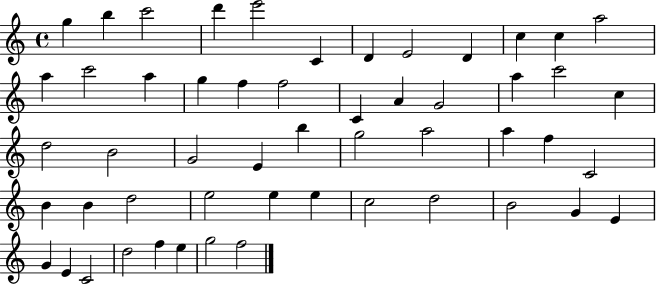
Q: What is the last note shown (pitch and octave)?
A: F5